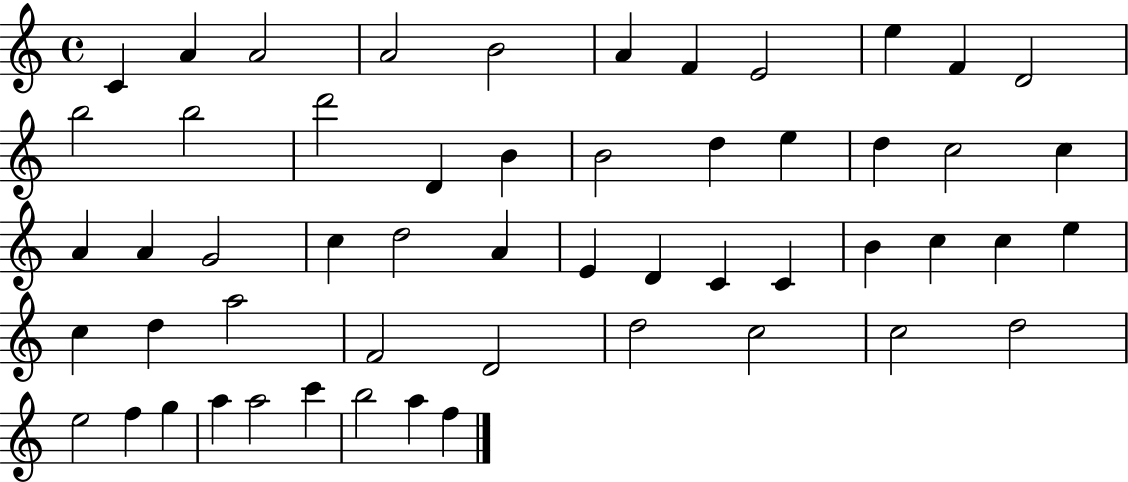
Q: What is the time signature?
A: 4/4